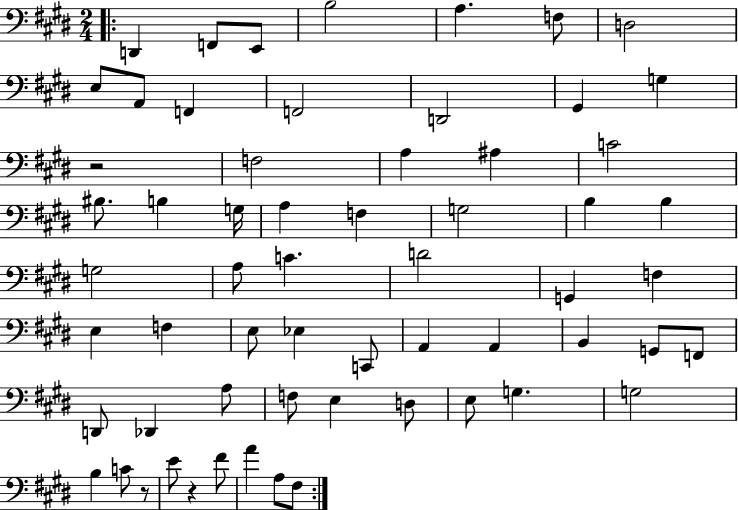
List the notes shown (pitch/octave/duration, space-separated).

D2/q F2/e E2/e B3/h A3/q. F3/e D3/h E3/e A2/e F2/q F2/h D2/h G#2/q G3/q R/h F3/h A3/q A#3/q C4/h B#3/e. B3/q G3/s A3/q F3/q G3/h B3/q B3/q G3/h A3/e C4/q. D4/h G2/q F3/q E3/q F3/q E3/e Eb3/q C2/e A2/q A2/q B2/q G2/e F2/e D2/e Db2/q A3/e F3/e E3/q D3/e E3/e G3/q. G3/h B3/q C4/e R/e E4/e R/q F#4/e A4/q A3/e F#3/e